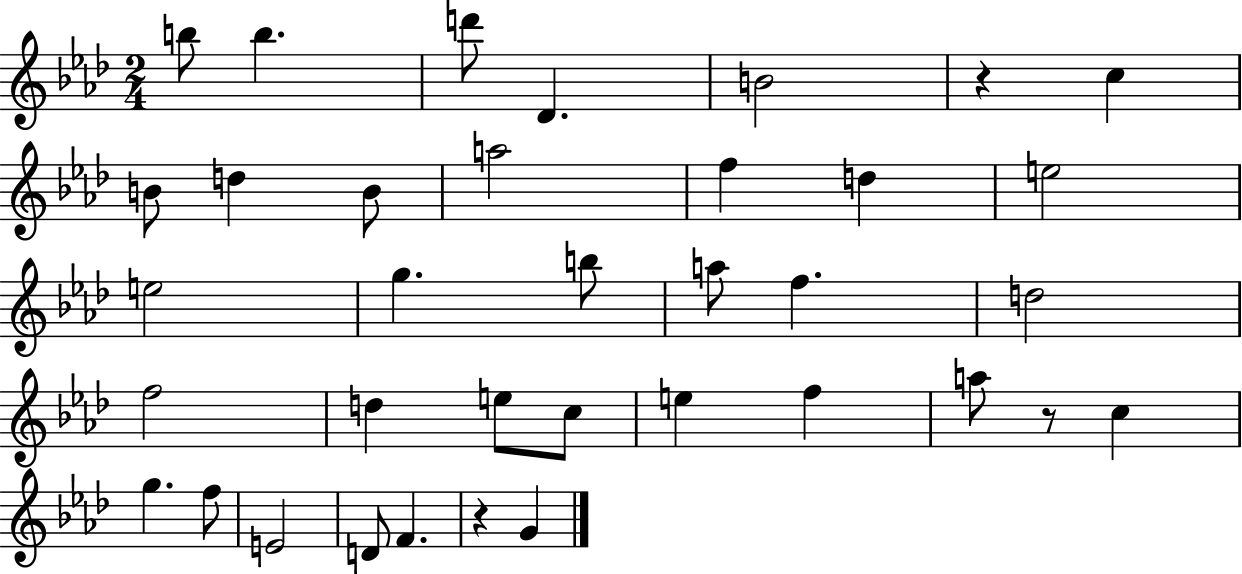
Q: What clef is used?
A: treble